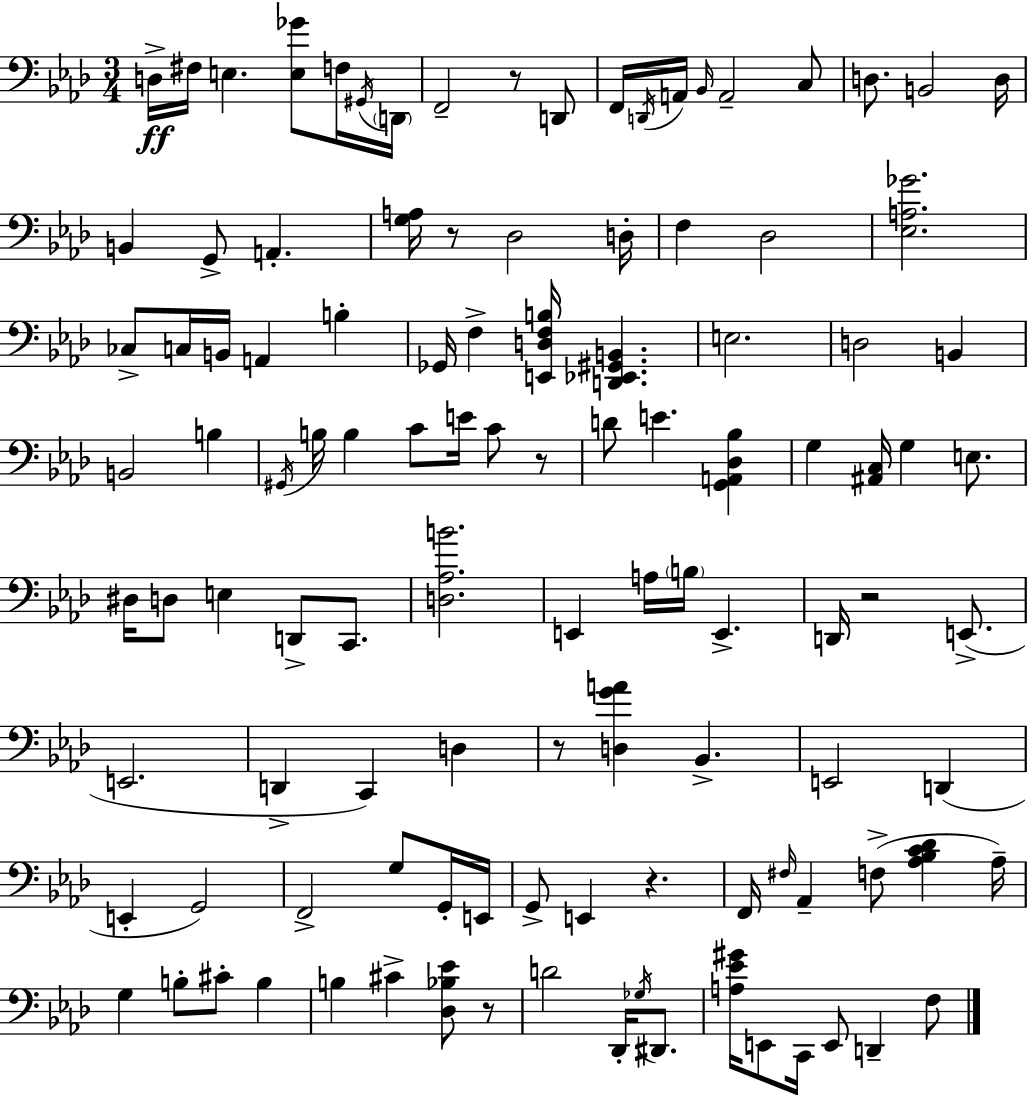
{
  \clef bass
  \numericTimeSignature
  \time 3/4
  \key aes \major
  d16->\ff fis16 e4. <e ges'>8 f16 \acciaccatura { gis,16 } \parenthesize d,16 | f,2-- r8 d,8 | f,16 \acciaccatura { d,16 } a,16 \grace { bes,16 } a,2-- c8 | d8. b,2 d16 | \break b,4 g,8-> a,4.-. | <g a>16 r8 des2 d16-. | f4 des2 | <ees a ges'>2. | \break ces8-> c16 b,16 a,4 b4-. | ges,16 f4-> <e, d f b>16 <d, ees, gis, b,>4. | e2. | d2 b,4 | \break b,2 b4 | \acciaccatura { gis,16 } b16 b4 c'8 e'16 c'8 r8 | d'8 e'4. <g, a, des bes>4 | g4 <ais, c>16 g4 e8. | \break dis16 d8 e4 d,8-> c,8. | <d aes b'>2. | e,4 a16 \parenthesize b16 e,4.-> | d,16 r2 e,8.->( | \break e,2. | d,4-> c,4) d4 | r8 <d g' a'>4 bes,4.-> | e,2 d,4( | \break e,4-. g,2) | f,2-> g8 g,16-. e,16 | g,8-> e,4 r4. | f,16 \grace { fis16 } aes,4-- f8->( <aes bes c' des'>4 aes16--) | \break g4 b8-. cis'8-. b4 | b4 cis'4-> <des bes ees'>8 r8 | d'2 des,16-. \acciaccatura { ges16 } dis,8. | <a ees' gis'>16 e,8 c,16 e,8 d,4-- f8 | \break \bar "|."
}